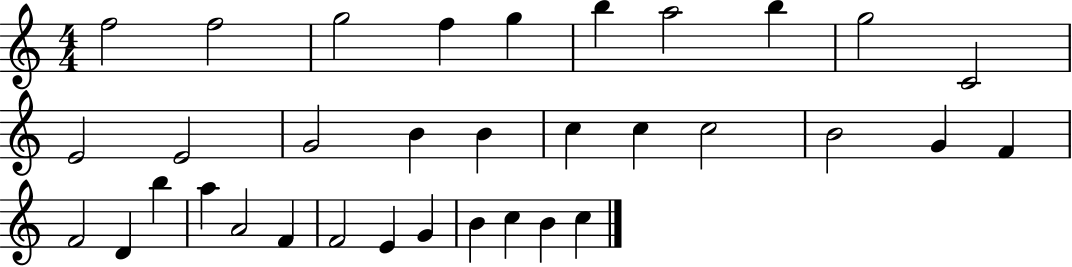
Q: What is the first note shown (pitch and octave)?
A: F5